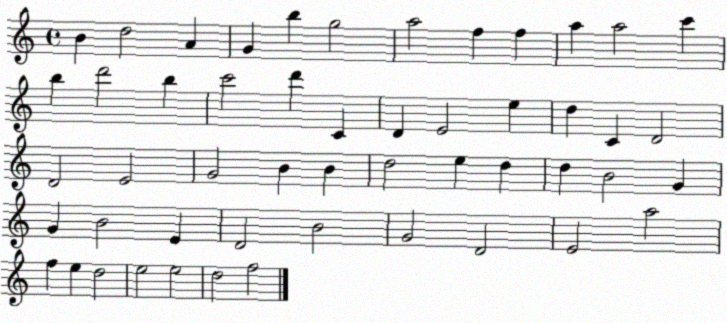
X:1
T:
M:C
L:1/8
K:C
B2 d4 A2 | G2 b2 g4 | a4 f2 f2 | a2 a4 c'2 |
b2 d'4 b2 | c'4 d'2 C2 | D2 E4 e2 | d2 C2 D4 |
D4 E4 | G4 B2 B2 | d4 e2 d2 | d2 B4 G2 |
G2 B4 E2 | D4 B4 | G4 D4 | E4 a4 |
f2 e2 d4 | e4 e4 | d4 f4 |]